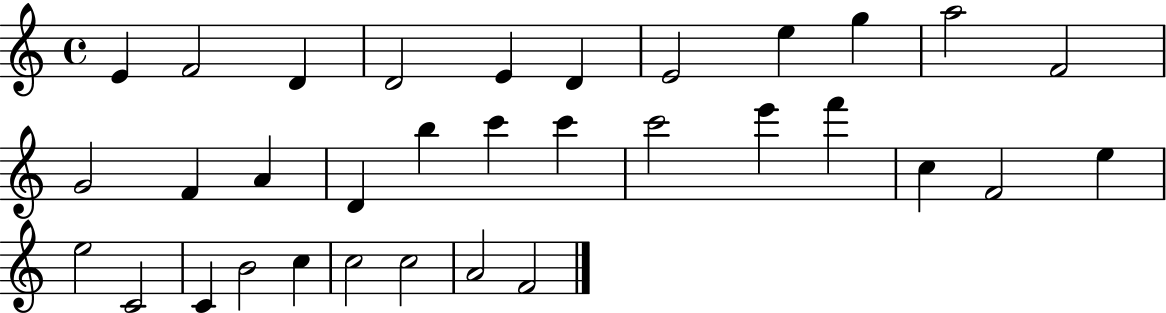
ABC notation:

X:1
T:
M:C
L:1/8
K:C
E2 F4 D2 | D4 E2 D2 | E4 e2 g2 | a4 F4 |
G4 F2 A2 | D2 b2 c'2 c'2 | c'4 e'2 f'2 | c2 F4 e2 |
e4 C4 | C2 B4 c2 | c4 c4 | A4 F4 |]